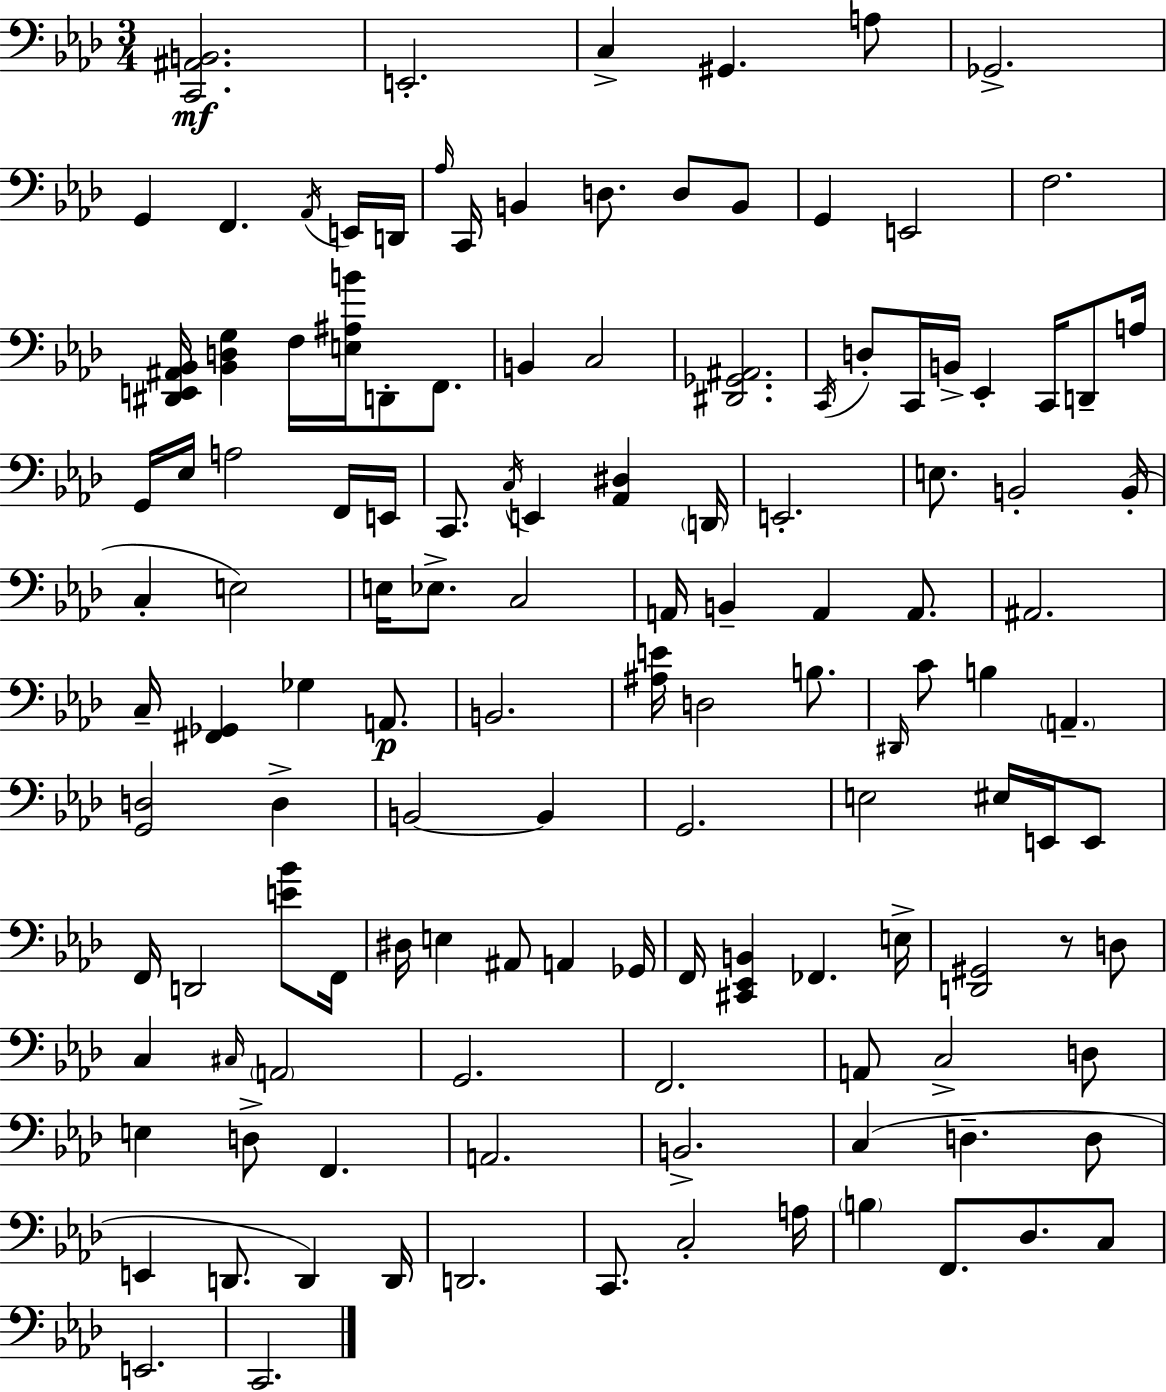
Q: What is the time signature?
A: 3/4